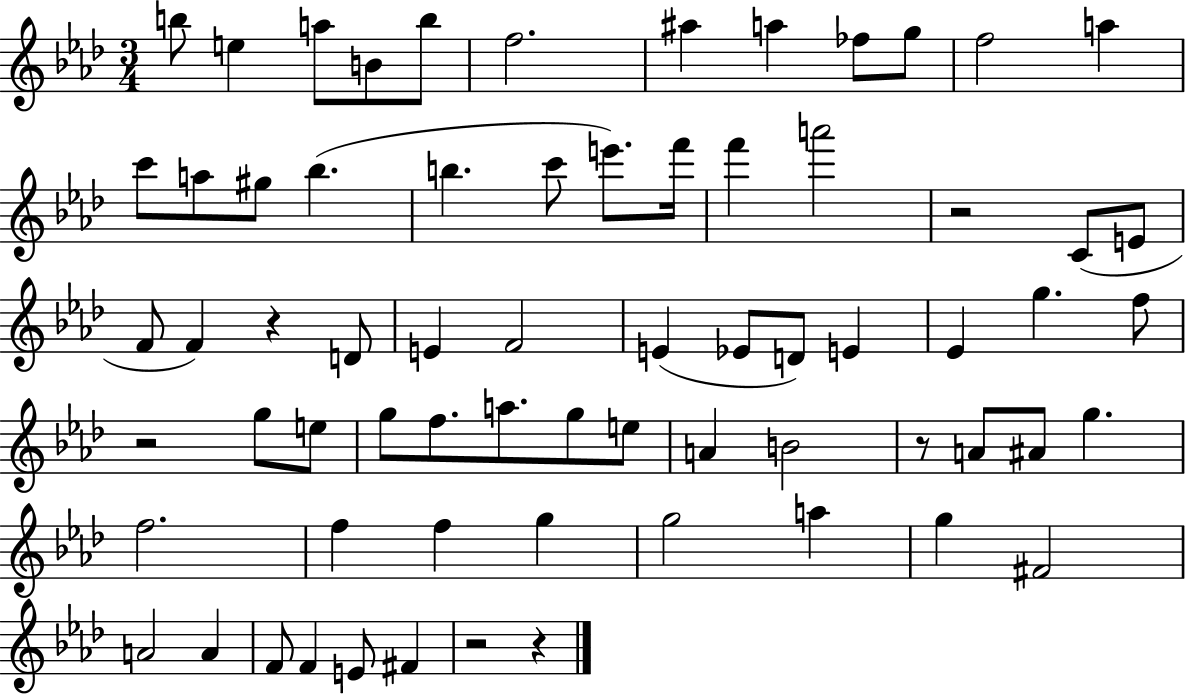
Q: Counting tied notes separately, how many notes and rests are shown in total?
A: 68